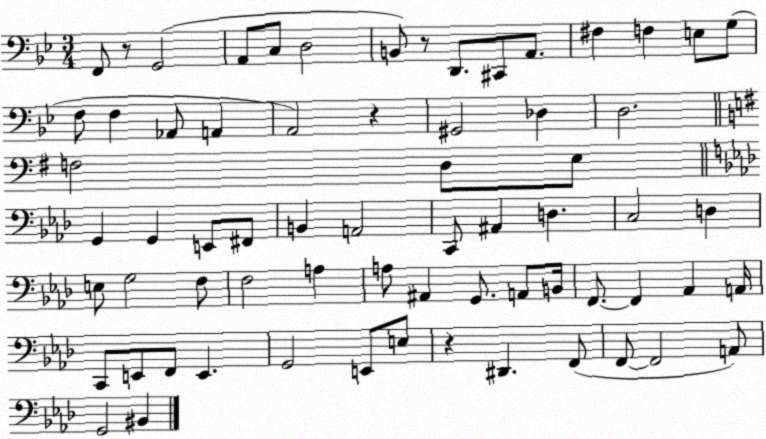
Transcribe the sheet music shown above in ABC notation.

X:1
T:
M:3/4
L:1/8
K:Bb clef=bass
F,, z (G,,4 | A,, C, D,4 | =B,,) z D,,3/2 ^C,, A,,3/2 | ^F,2 =F,2 =E, (G, |
F, F,2 _A,, =A,,2 | A,,4) z2 | ^G,,4 _D,2 | D,6 ||
K:G clef=bass
=F,4 D, E, ||
K:Ab clef=bass
G,,2 G,,2 =E,, ^F,, | =B,,2 =A,,4 | C,, ^A,,2 =D,3 | C,4 =D,2 |
=E, G,4 F, | F,4 =A,2 | =A, ^A,,2 G,,3/2 =A,, =B,,/2 | F,,3/2- F,,2 A,,2 =A,,/2 |
C,, =E,, F,, =E,,3 | G,,4 =E,, =E, | z2 ^D,,3 (F,, | F,,- F,,4 =A,,) |
G,,4 ^B,,2 |]